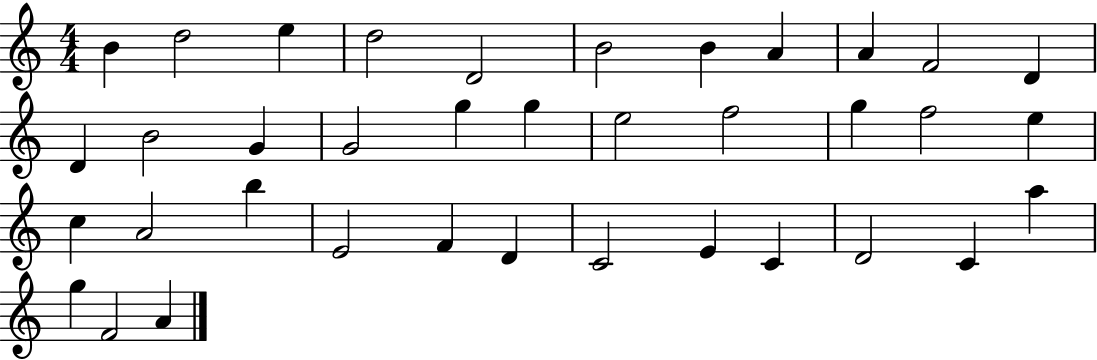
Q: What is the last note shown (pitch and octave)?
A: A4